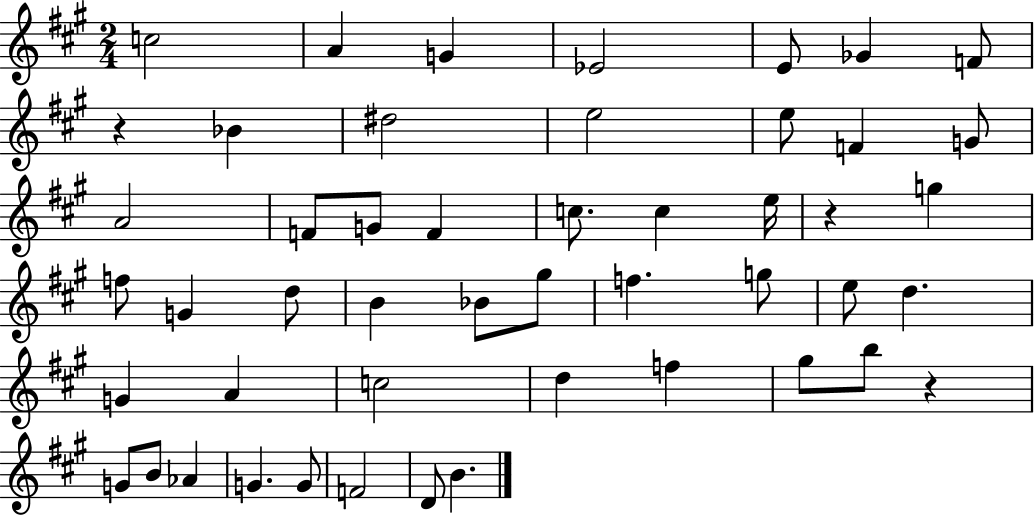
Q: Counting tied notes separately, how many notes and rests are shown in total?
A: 49